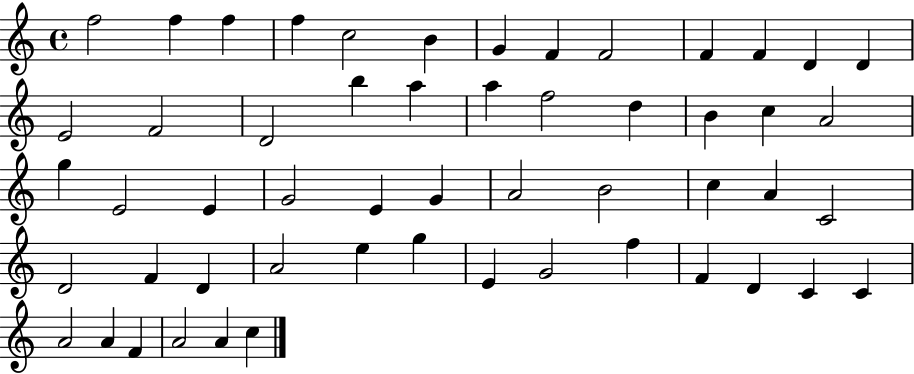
X:1
T:
M:C
L:1/8
K:C
f4 f2 f2 | f2 c4 B2 | G2 F2 F4 | F2 F2 D2 D2 |
E4 F4 | D4 b2 a2 | a2 f4 d2 | B2 c2 A4 |
g2 E4 E2 | G4 E2 G2 | A4 B4 | c2 A2 C4 |
D4 F2 D2 | A4 e2 g2 | E2 G4 f2 | F2 D2 C2 C2 |
A4 A2 F2 | A4 A2 c2 |]